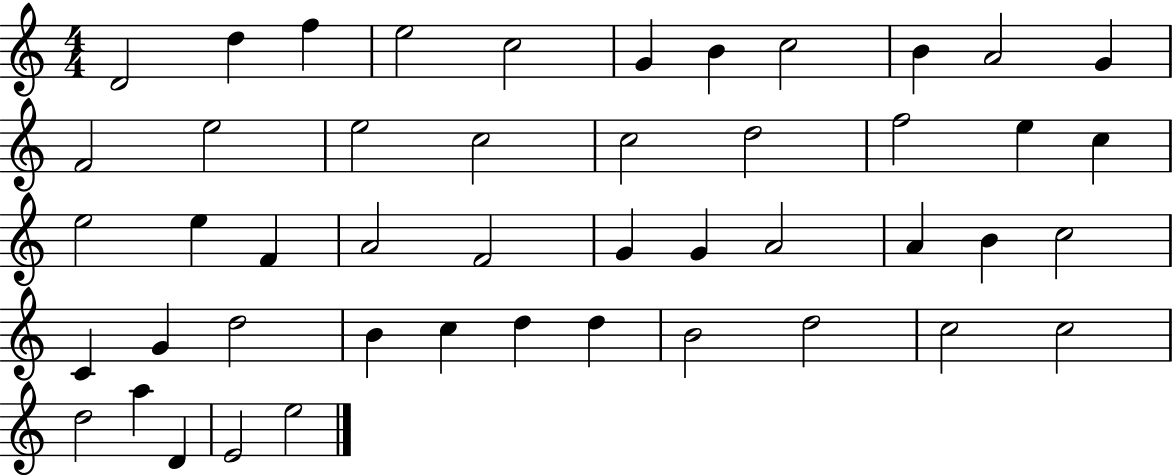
D4/h D5/q F5/q E5/h C5/h G4/q B4/q C5/h B4/q A4/h G4/q F4/h E5/h E5/h C5/h C5/h D5/h F5/h E5/q C5/q E5/h E5/q F4/q A4/h F4/h G4/q G4/q A4/h A4/q B4/q C5/h C4/q G4/q D5/h B4/q C5/q D5/q D5/q B4/h D5/h C5/h C5/h D5/h A5/q D4/q E4/h E5/h